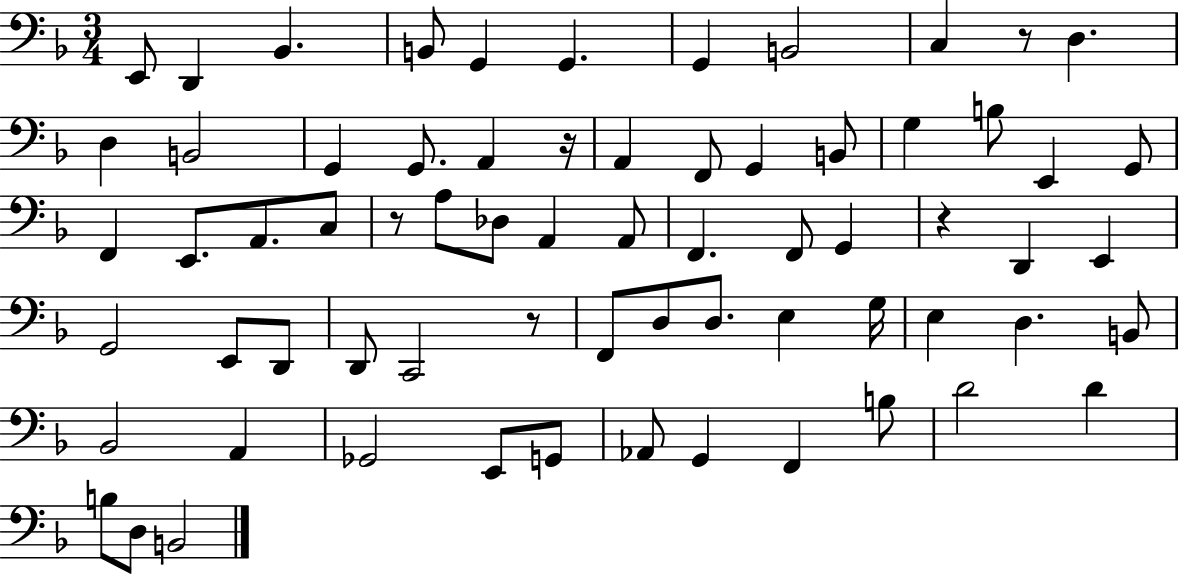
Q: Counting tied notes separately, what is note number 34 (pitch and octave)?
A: G2